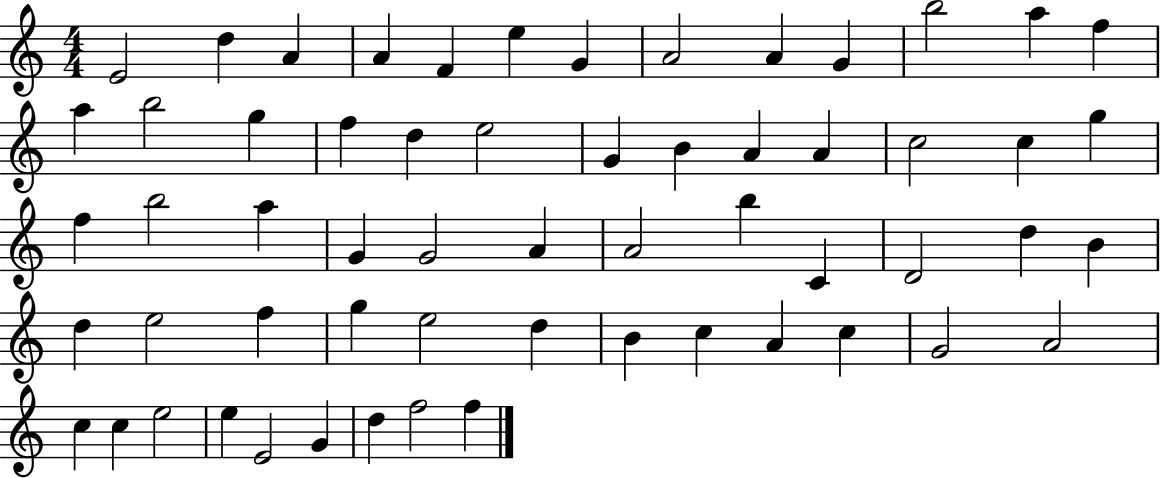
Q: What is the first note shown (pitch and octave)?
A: E4